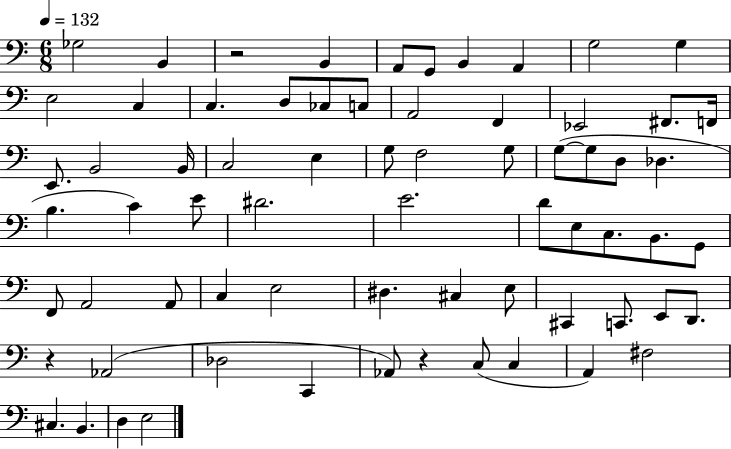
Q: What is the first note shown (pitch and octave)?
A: Gb3